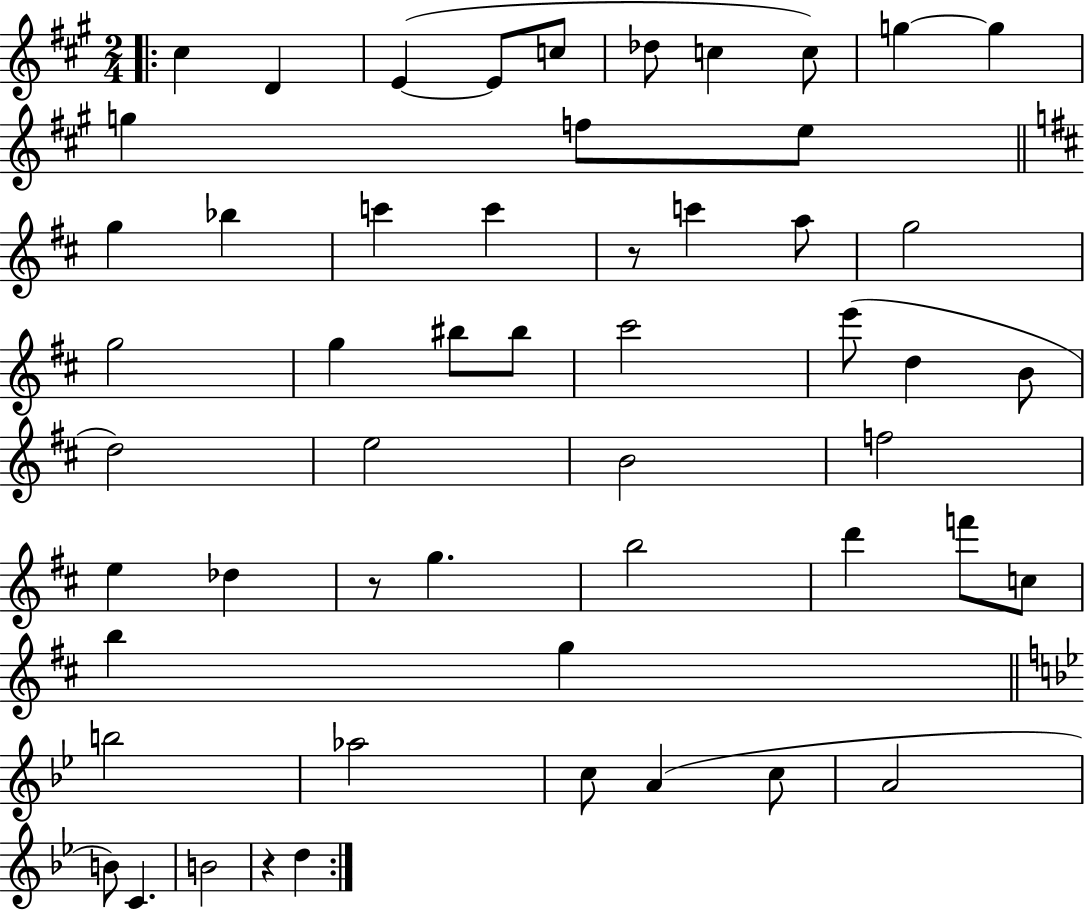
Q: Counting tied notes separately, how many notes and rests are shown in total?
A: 54